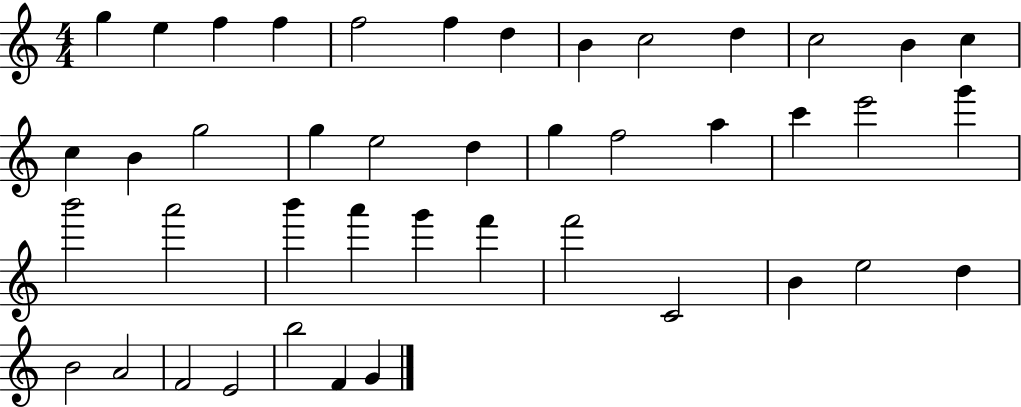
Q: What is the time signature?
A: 4/4